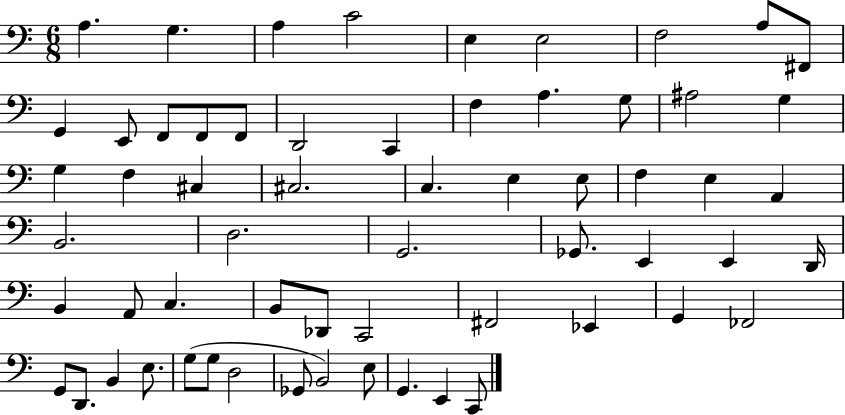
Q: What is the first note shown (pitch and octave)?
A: A3